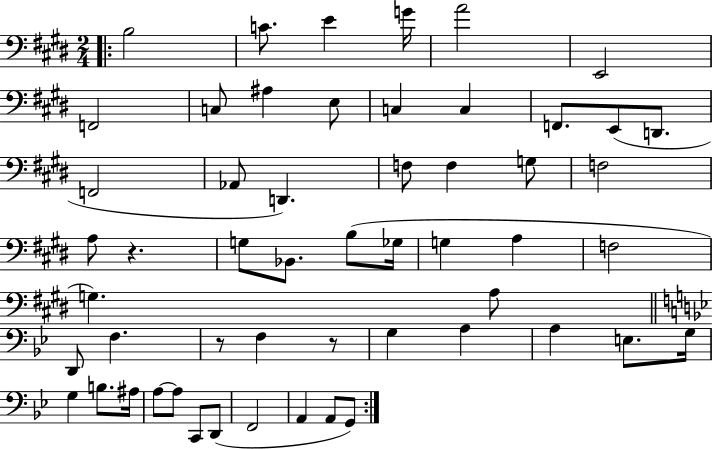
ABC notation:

X:1
T:
M:2/4
L:1/8
K:E clef=bass
|: B,4 | =C3/2 E2 =G/2 | A4 | E,,4 |
=F,,4 | =C, ^A,2 E, | =C,2 =C,2 | =F,,3/2 (E,, =D,,3/2 |
=F,,4 | _A,, =D,,3) | =F, =F,2 =G, | =F,4 |
A, z3 | =G, _B,,3/2 (=B, _G,/2 | =G,2 A,2 | =F,4 |
=G,3) A, ||
K:Bb clef=bass
D,, F,3 | z F,2 z | G,2 A,2 | A,2 =E,3/2 G,/2 |
G,2 =B,3/2 ^A,/2 | A,- A, C,, (D,, | F,,4 | A,,2 A,, G,,) :|